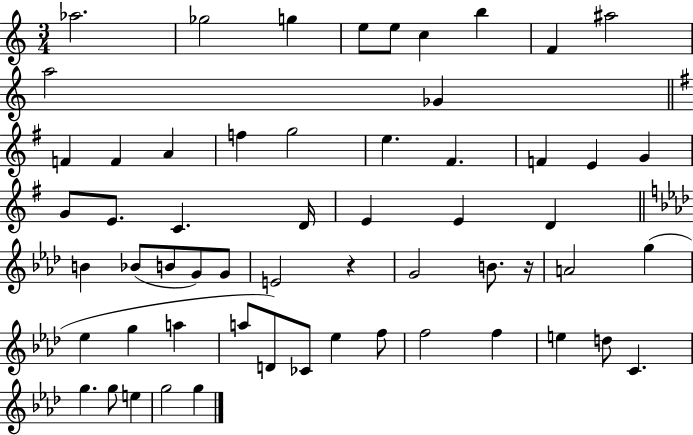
{
  \clef treble
  \numericTimeSignature
  \time 3/4
  \key c \major
  aes''2. | ges''2 g''4 | e''8 e''8 c''4 b''4 | f'4 ais''2 | \break a''2 ges'4 | \bar "||" \break \key g \major f'4 f'4 a'4 | f''4 g''2 | e''4. fis'4. | f'4 e'4 g'4 | \break g'8 e'8. c'4. d'16 | e'4 e'4 d'4 | \bar "||" \break \key f \minor b'4 bes'8( b'8 g'8) g'8 | e'2 r4 | g'2 b'8. r16 | a'2 g''4( | \break ees''4 g''4 a''4 | a''8 d'8) ces'8 ees''4 f''8 | f''2 f''4 | e''4 d''8 c'4. | \break g''4. g''8 e''4 | g''2 g''4 | \bar "|."
}